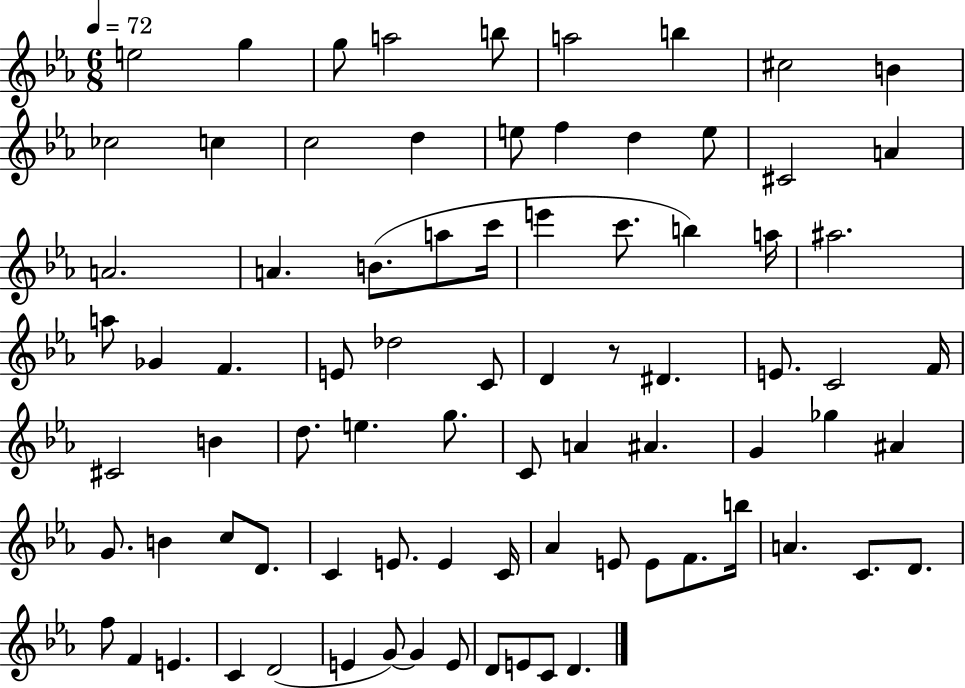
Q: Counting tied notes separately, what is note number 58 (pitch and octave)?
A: E4